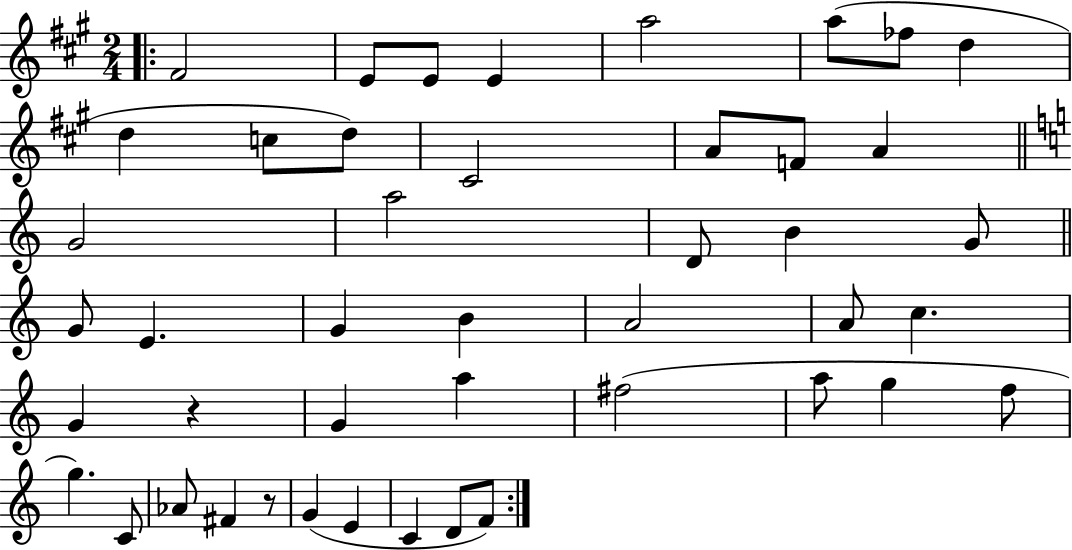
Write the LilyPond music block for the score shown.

{
  \clef treble
  \numericTimeSignature
  \time 2/4
  \key a \major
  \repeat volta 2 { \bar ".|:" fis'2 | e'8 e'8 e'4 | a''2 | a''8( fes''8 d''4 | \break d''4 c''8 d''8) | cis'2 | a'8 f'8 a'4 | \bar "||" \break \key a \minor g'2 | a''2 | d'8 b'4 g'8 | \bar "||" \break \key c \major g'8 e'4. | g'4 b'4 | a'2 | a'8 c''4. | \break g'4 r4 | g'4 a''4 | fis''2( | a''8 g''4 f''8 | \break g''4.) c'8 | aes'8 fis'4 r8 | g'4( e'4 | c'4 d'8 f'8) | \break }
}